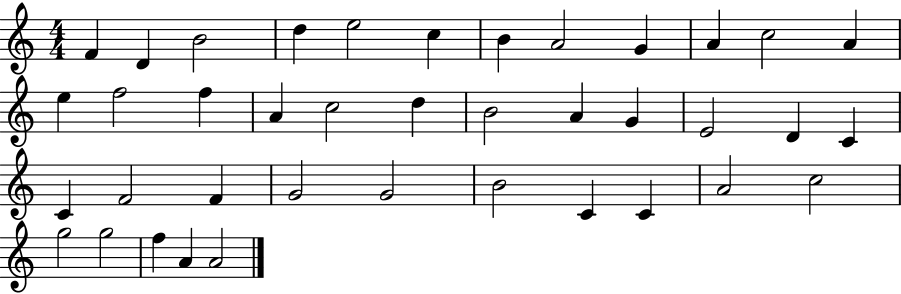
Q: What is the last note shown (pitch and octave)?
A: A4